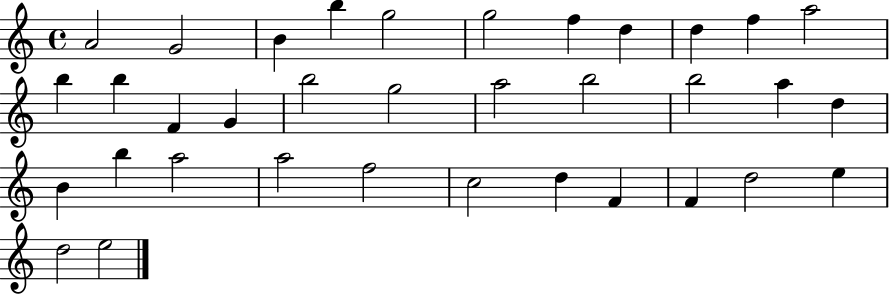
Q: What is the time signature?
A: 4/4